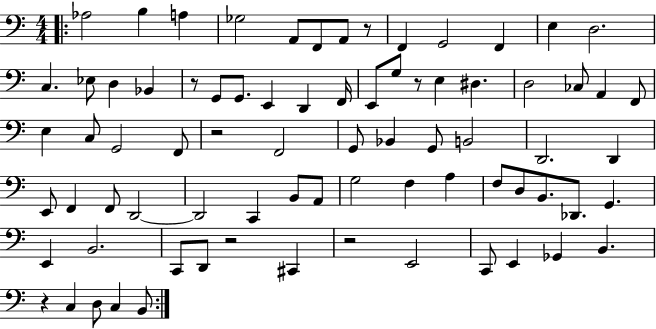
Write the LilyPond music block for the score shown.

{
  \clef bass
  \numericTimeSignature
  \time 4/4
  \key c \major
  \repeat volta 2 { \bar ".|:" aes2 b4 a4 | ges2 a,8 f,8 a,8 r8 | f,4 g,2 f,4 | e4 d2. | \break c4. ees8 d4 bes,4 | r8 g,8 g,8. e,4 d,4 f,16 | e,8 g8 r8 e4 dis4. | d2 ces8 a,4 f,8 | \break e4 c8 g,2 f,8 | r2 f,2 | g,8 bes,4 g,8 b,2 | d,2. d,4 | \break e,8 f,4 f,8 d,2~ | d,2 c,4 b,8 a,8 | g2 f4 a4 | f8 d8 b,8. des,8. g,4. | \break e,4 b,2. | c,8 d,8 r2 cis,4 | r2 e,2 | c,8 e,4 ges,4 b,4. | \break r4 c4 d8 c4 b,8 | }
}